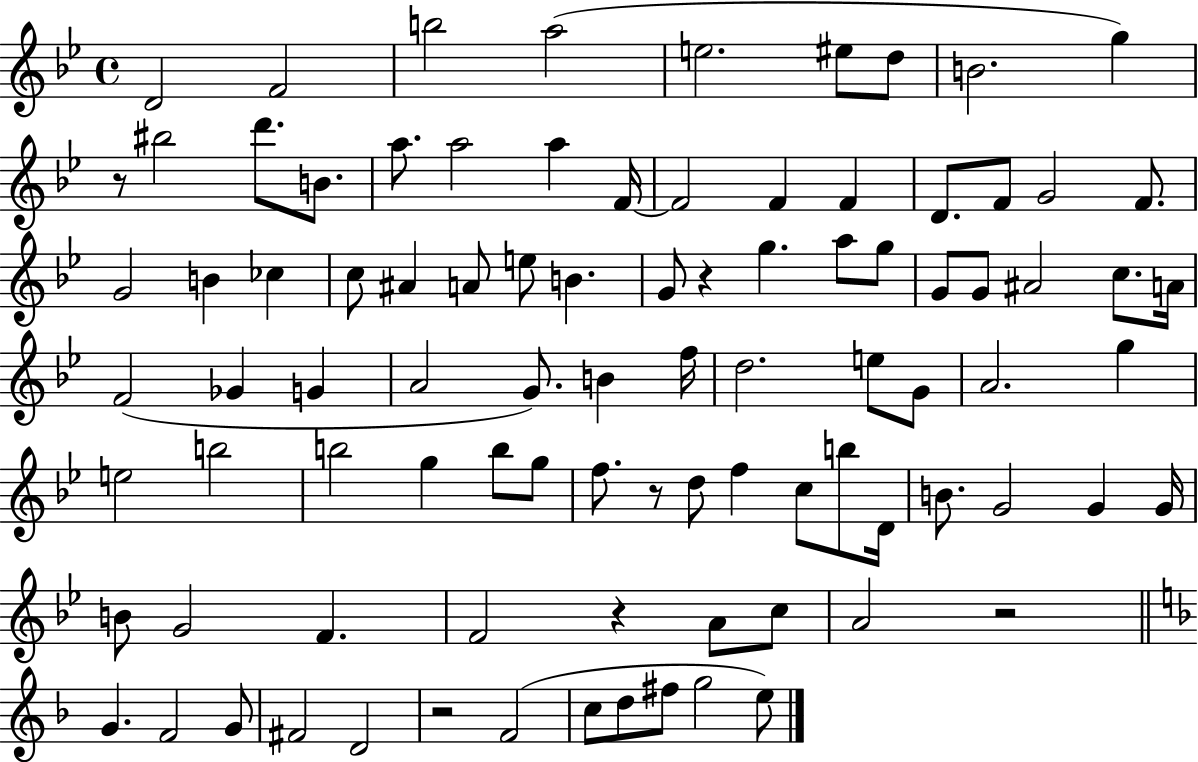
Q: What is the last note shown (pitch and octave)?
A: E5